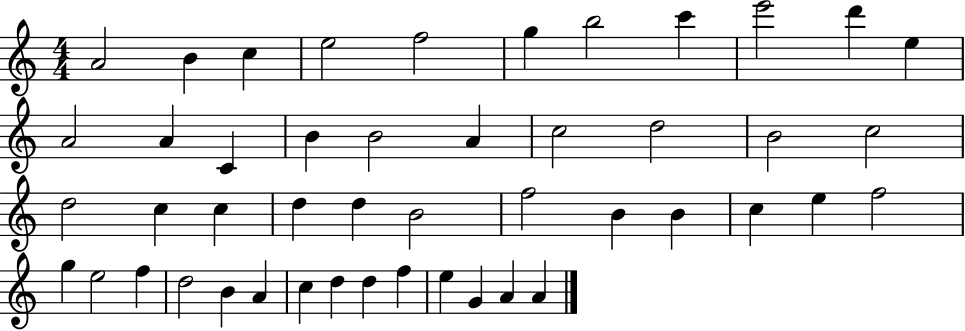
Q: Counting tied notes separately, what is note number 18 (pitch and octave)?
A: C5